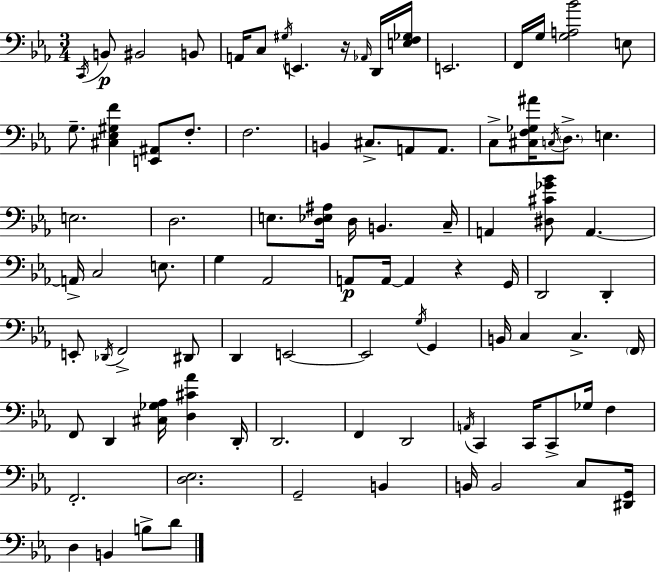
X:1
T:
M:3/4
L:1/8
K:Eb clef=bass
{/C,,/2} !p!=B,, ^B,,4 =B,, | =A,,/2 C, {/^G,/2} =E,,3 z/2 {_A,,/2} D,,/2 [=E,F,_G,]/2 | =E,,6 | F,,/2 G,/2 [G,=A,B]4 =E, |
!tenuto!G,3/2 [^C,E,^G,F]2 [=E,,^A,,] .F,3/2 | F,6 | =B,,2 !accent!^C,3/2 =A,, =A,,3/2 | !accent!C, [^C,F,_G,^A]/2 {/=C,/2} !accent!D,3/2 =E,3 |
=E,6 | D,6 | =E,3/2 [D,_E,^A,]/2 D,/2 =B,,3 !tenuto!C,/2 | =A,,2 [^D,^C_GB] =A,,3- |
!accent!=A,,/2 C,4 =E,3/2 | G,2 A,,4 | !p!=A,, =A,,/2- =A,,2 z2 G,,/2 | D,,4 .D,,2 |
.=E,, {/_D,,/2} !accent!F,,4 ^D,, | D,,2 =E,,4- | =E,,4 {/G,/2} G,,2 | =B,,/2 C,2 !accent!C,3 F,,/2 |
F,, D,,2 [^C,_G,A,]/2 [D,^CA]2 .D,,/2 | D,,6 | F,,2 D,,4 | {/=A,,/2} C,,2 C,,/2 !accent!C,, _G,/2 F,2 |
.F,,6 | [D,E,]6 | !tenuto!G,,4 =B,,2 | =B,,/2 =B,,4 C, [^D,,G,,]/2 |
D,2 =B,,2 !accent!=B, D |]